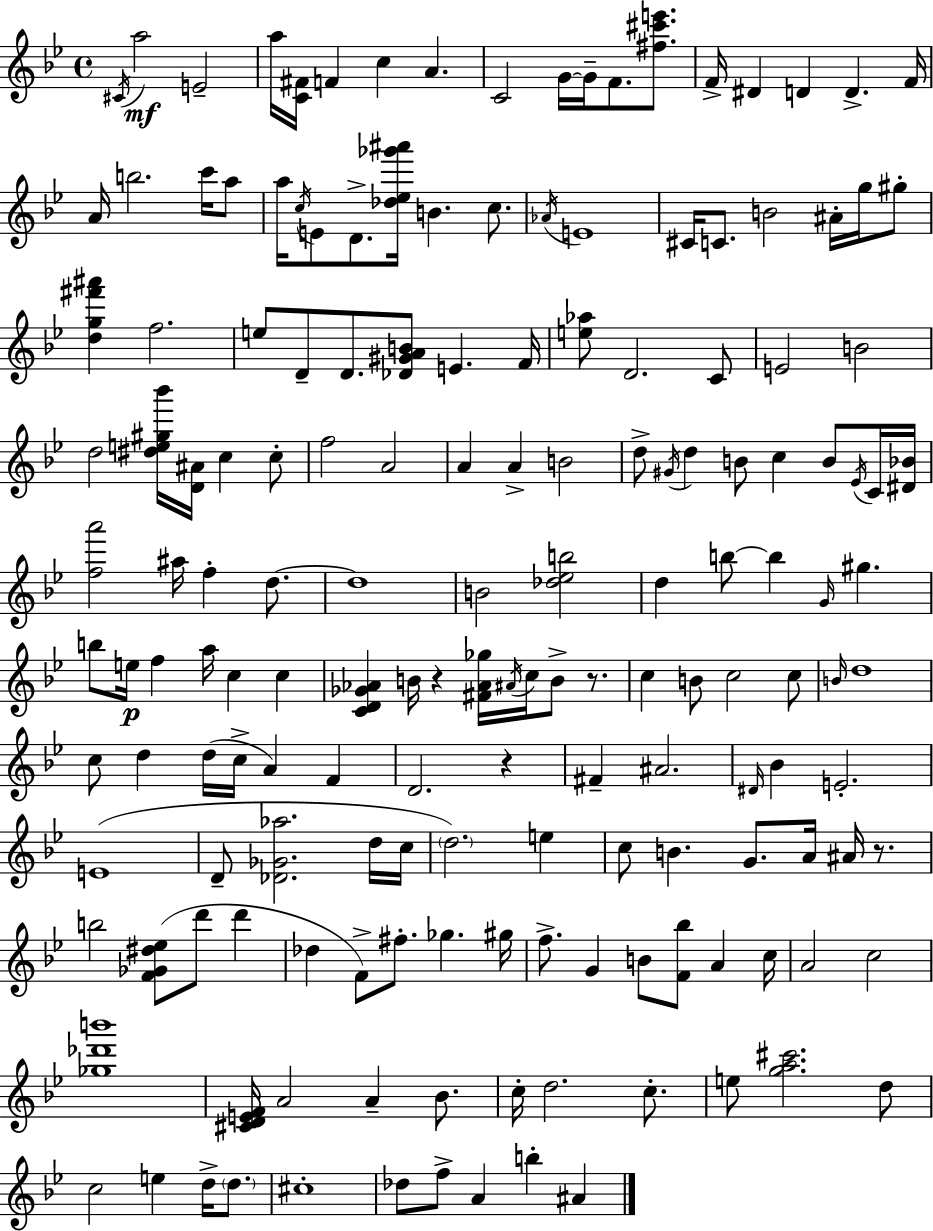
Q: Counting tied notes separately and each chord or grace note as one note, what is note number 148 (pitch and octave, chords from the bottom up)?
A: C5